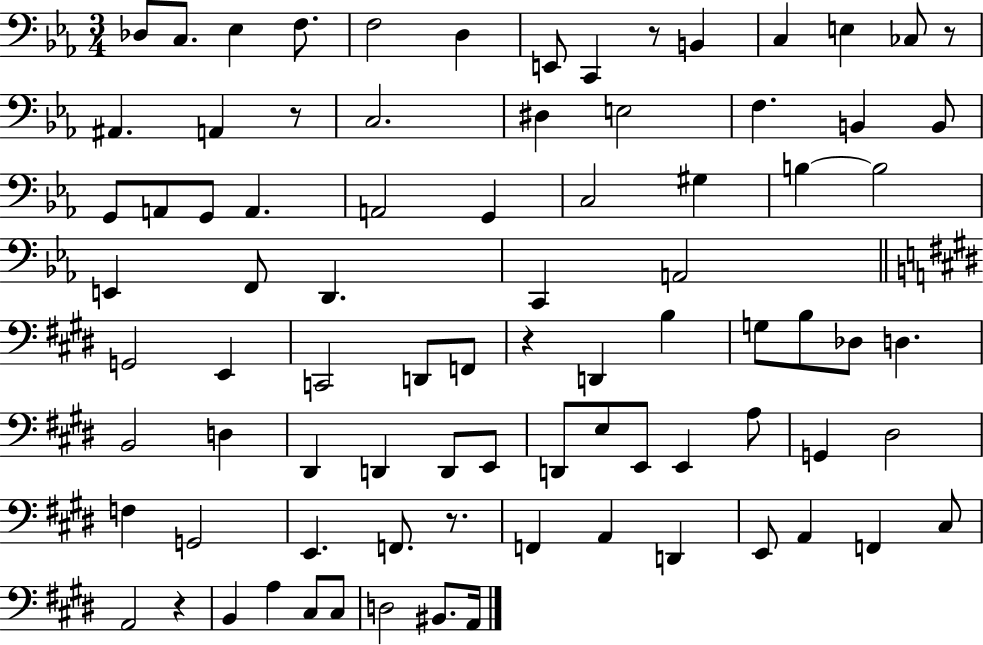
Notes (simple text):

Db3/e C3/e. Eb3/q F3/e. F3/h D3/q E2/e C2/q R/e B2/q C3/q E3/q Cb3/e R/e A#2/q. A2/q R/e C3/h. D#3/q E3/h F3/q. B2/q B2/e G2/e A2/e G2/e A2/q. A2/h G2/q C3/h G#3/q B3/q B3/h E2/q F2/e D2/q. C2/q A2/h G2/h E2/q C2/h D2/e F2/e R/q D2/q B3/q G3/e B3/e Db3/e D3/q. B2/h D3/q D#2/q D2/q D2/e E2/e D2/e E3/e E2/e E2/q A3/e G2/q D#3/h F3/q G2/h E2/q. F2/e. R/e. F2/q A2/q D2/q E2/e A2/q F2/q C#3/e A2/h R/q B2/q A3/q C#3/e C#3/e D3/h B#2/e. A2/s